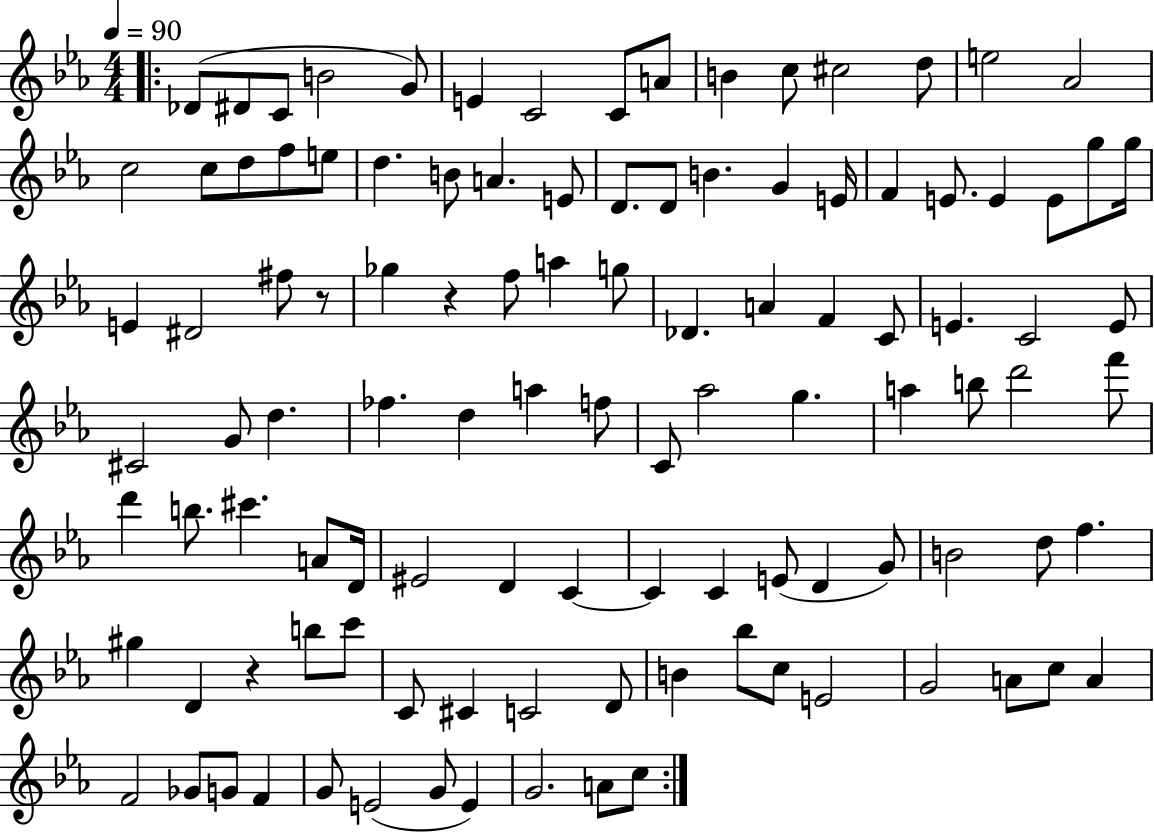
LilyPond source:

{
  \clef treble
  \numericTimeSignature
  \time 4/4
  \key ees \major
  \tempo 4 = 90
  \repeat volta 2 { \bar ".|:" des'8( dis'8 c'8 b'2 g'8) | e'4 c'2 c'8 a'8 | b'4 c''8 cis''2 d''8 | e''2 aes'2 | \break c''2 c''8 d''8 f''8 e''8 | d''4. b'8 a'4. e'8 | d'8. d'8 b'4. g'4 e'16 | f'4 e'8. e'4 e'8 g''8 g''16 | \break e'4 dis'2 fis''8 r8 | ges''4 r4 f''8 a''4 g''8 | des'4. a'4 f'4 c'8 | e'4. c'2 e'8 | \break cis'2 g'8 d''4. | fes''4. d''4 a''4 f''8 | c'8 aes''2 g''4. | a''4 b''8 d'''2 f'''8 | \break d'''4 b''8. cis'''4. a'8 d'16 | eis'2 d'4 c'4~ | c'4 c'4 e'8( d'4 g'8) | b'2 d''8 f''4. | \break gis''4 d'4 r4 b''8 c'''8 | c'8 cis'4 c'2 d'8 | b'4 bes''8 c''8 e'2 | g'2 a'8 c''8 a'4 | \break f'2 ges'8 g'8 f'4 | g'8 e'2( g'8 e'4) | g'2. a'8 c''8 | }
}